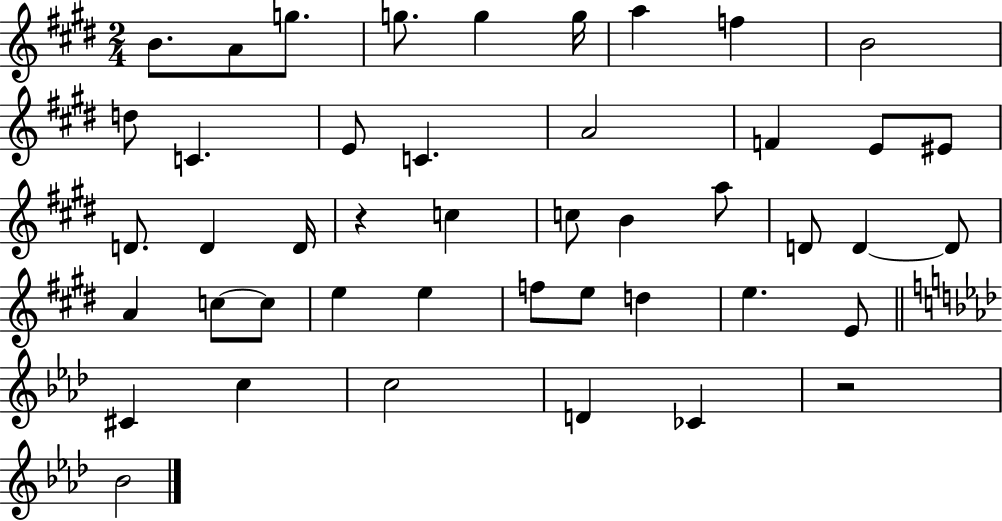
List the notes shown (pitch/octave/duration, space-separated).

B4/e. A4/e G5/e. G5/e. G5/q G5/s A5/q F5/q B4/h D5/e C4/q. E4/e C4/q. A4/h F4/q E4/e E#4/e D4/e. D4/q D4/s R/q C5/q C5/e B4/q A5/e D4/e D4/q D4/e A4/q C5/e C5/e E5/q E5/q F5/e E5/e D5/q E5/q. E4/e C#4/q C5/q C5/h D4/q Cb4/q R/h Bb4/h